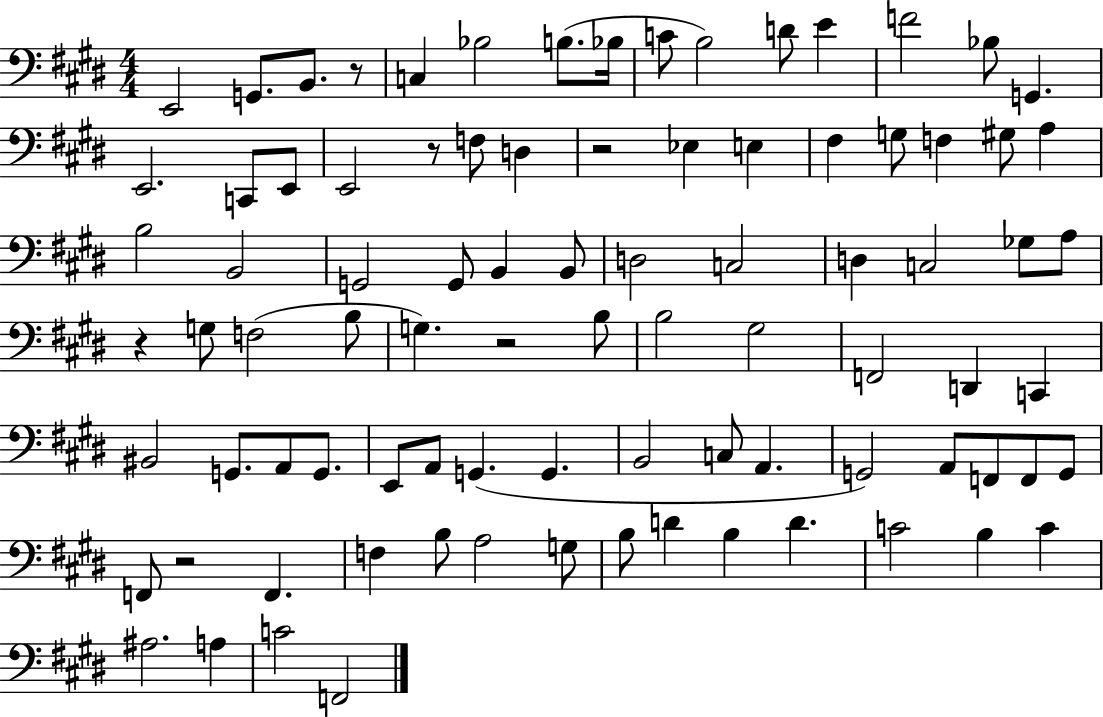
{
  \clef bass
  \numericTimeSignature
  \time 4/4
  \key e \major
  e,2 g,8. b,8. r8 | c4 bes2 b8.( bes16 | c'8 b2) d'8 e'4 | f'2 bes8 g,4. | \break e,2. c,8 e,8 | e,2 r8 f8 d4 | r2 ees4 e4 | fis4 g8 f4 gis8 a4 | \break b2 b,2 | g,2 g,8 b,4 b,8 | d2 c2 | d4 c2 ges8 a8 | \break r4 g8 f2( b8 | g4.) r2 b8 | b2 gis2 | f,2 d,4 c,4 | \break bis,2 g,8. a,8 g,8. | e,8 a,8 g,4.( g,4. | b,2 c8 a,4. | g,2) a,8 f,8 f,8 g,8 | \break f,8 r2 f,4. | f4 b8 a2 g8 | b8 d'4 b4 d'4. | c'2 b4 c'4 | \break ais2. a4 | c'2 f,2 | \bar "|."
}